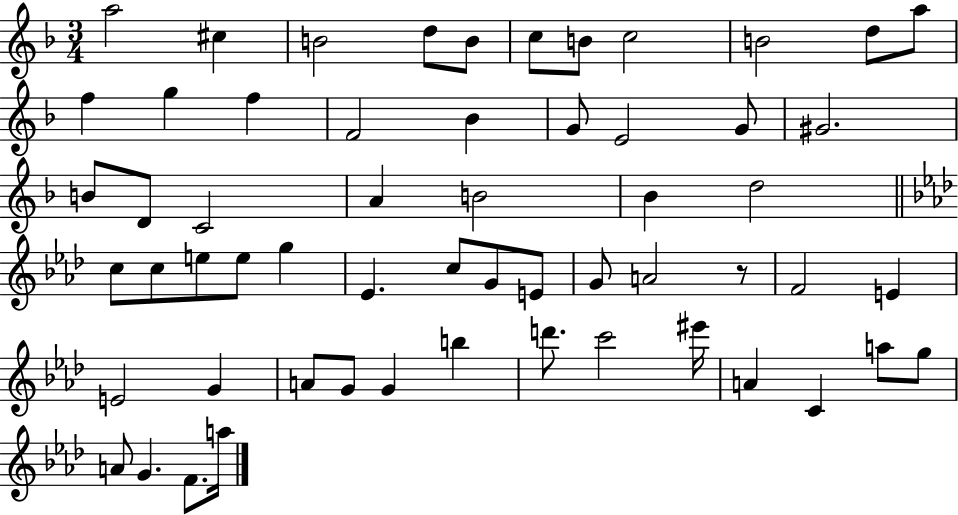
{
  \clef treble
  \numericTimeSignature
  \time 3/4
  \key f \major
  a''2 cis''4 | b'2 d''8 b'8 | c''8 b'8 c''2 | b'2 d''8 a''8 | \break f''4 g''4 f''4 | f'2 bes'4 | g'8 e'2 g'8 | gis'2. | \break b'8 d'8 c'2 | a'4 b'2 | bes'4 d''2 | \bar "||" \break \key aes \major c''8 c''8 e''8 e''8 g''4 | ees'4. c''8 g'8 e'8 | g'8 a'2 r8 | f'2 e'4 | \break e'2 g'4 | a'8 g'8 g'4 b''4 | d'''8. c'''2 eis'''16 | a'4 c'4 a''8 g''8 | \break a'8 g'4. f'8. a''16 | \bar "|."
}